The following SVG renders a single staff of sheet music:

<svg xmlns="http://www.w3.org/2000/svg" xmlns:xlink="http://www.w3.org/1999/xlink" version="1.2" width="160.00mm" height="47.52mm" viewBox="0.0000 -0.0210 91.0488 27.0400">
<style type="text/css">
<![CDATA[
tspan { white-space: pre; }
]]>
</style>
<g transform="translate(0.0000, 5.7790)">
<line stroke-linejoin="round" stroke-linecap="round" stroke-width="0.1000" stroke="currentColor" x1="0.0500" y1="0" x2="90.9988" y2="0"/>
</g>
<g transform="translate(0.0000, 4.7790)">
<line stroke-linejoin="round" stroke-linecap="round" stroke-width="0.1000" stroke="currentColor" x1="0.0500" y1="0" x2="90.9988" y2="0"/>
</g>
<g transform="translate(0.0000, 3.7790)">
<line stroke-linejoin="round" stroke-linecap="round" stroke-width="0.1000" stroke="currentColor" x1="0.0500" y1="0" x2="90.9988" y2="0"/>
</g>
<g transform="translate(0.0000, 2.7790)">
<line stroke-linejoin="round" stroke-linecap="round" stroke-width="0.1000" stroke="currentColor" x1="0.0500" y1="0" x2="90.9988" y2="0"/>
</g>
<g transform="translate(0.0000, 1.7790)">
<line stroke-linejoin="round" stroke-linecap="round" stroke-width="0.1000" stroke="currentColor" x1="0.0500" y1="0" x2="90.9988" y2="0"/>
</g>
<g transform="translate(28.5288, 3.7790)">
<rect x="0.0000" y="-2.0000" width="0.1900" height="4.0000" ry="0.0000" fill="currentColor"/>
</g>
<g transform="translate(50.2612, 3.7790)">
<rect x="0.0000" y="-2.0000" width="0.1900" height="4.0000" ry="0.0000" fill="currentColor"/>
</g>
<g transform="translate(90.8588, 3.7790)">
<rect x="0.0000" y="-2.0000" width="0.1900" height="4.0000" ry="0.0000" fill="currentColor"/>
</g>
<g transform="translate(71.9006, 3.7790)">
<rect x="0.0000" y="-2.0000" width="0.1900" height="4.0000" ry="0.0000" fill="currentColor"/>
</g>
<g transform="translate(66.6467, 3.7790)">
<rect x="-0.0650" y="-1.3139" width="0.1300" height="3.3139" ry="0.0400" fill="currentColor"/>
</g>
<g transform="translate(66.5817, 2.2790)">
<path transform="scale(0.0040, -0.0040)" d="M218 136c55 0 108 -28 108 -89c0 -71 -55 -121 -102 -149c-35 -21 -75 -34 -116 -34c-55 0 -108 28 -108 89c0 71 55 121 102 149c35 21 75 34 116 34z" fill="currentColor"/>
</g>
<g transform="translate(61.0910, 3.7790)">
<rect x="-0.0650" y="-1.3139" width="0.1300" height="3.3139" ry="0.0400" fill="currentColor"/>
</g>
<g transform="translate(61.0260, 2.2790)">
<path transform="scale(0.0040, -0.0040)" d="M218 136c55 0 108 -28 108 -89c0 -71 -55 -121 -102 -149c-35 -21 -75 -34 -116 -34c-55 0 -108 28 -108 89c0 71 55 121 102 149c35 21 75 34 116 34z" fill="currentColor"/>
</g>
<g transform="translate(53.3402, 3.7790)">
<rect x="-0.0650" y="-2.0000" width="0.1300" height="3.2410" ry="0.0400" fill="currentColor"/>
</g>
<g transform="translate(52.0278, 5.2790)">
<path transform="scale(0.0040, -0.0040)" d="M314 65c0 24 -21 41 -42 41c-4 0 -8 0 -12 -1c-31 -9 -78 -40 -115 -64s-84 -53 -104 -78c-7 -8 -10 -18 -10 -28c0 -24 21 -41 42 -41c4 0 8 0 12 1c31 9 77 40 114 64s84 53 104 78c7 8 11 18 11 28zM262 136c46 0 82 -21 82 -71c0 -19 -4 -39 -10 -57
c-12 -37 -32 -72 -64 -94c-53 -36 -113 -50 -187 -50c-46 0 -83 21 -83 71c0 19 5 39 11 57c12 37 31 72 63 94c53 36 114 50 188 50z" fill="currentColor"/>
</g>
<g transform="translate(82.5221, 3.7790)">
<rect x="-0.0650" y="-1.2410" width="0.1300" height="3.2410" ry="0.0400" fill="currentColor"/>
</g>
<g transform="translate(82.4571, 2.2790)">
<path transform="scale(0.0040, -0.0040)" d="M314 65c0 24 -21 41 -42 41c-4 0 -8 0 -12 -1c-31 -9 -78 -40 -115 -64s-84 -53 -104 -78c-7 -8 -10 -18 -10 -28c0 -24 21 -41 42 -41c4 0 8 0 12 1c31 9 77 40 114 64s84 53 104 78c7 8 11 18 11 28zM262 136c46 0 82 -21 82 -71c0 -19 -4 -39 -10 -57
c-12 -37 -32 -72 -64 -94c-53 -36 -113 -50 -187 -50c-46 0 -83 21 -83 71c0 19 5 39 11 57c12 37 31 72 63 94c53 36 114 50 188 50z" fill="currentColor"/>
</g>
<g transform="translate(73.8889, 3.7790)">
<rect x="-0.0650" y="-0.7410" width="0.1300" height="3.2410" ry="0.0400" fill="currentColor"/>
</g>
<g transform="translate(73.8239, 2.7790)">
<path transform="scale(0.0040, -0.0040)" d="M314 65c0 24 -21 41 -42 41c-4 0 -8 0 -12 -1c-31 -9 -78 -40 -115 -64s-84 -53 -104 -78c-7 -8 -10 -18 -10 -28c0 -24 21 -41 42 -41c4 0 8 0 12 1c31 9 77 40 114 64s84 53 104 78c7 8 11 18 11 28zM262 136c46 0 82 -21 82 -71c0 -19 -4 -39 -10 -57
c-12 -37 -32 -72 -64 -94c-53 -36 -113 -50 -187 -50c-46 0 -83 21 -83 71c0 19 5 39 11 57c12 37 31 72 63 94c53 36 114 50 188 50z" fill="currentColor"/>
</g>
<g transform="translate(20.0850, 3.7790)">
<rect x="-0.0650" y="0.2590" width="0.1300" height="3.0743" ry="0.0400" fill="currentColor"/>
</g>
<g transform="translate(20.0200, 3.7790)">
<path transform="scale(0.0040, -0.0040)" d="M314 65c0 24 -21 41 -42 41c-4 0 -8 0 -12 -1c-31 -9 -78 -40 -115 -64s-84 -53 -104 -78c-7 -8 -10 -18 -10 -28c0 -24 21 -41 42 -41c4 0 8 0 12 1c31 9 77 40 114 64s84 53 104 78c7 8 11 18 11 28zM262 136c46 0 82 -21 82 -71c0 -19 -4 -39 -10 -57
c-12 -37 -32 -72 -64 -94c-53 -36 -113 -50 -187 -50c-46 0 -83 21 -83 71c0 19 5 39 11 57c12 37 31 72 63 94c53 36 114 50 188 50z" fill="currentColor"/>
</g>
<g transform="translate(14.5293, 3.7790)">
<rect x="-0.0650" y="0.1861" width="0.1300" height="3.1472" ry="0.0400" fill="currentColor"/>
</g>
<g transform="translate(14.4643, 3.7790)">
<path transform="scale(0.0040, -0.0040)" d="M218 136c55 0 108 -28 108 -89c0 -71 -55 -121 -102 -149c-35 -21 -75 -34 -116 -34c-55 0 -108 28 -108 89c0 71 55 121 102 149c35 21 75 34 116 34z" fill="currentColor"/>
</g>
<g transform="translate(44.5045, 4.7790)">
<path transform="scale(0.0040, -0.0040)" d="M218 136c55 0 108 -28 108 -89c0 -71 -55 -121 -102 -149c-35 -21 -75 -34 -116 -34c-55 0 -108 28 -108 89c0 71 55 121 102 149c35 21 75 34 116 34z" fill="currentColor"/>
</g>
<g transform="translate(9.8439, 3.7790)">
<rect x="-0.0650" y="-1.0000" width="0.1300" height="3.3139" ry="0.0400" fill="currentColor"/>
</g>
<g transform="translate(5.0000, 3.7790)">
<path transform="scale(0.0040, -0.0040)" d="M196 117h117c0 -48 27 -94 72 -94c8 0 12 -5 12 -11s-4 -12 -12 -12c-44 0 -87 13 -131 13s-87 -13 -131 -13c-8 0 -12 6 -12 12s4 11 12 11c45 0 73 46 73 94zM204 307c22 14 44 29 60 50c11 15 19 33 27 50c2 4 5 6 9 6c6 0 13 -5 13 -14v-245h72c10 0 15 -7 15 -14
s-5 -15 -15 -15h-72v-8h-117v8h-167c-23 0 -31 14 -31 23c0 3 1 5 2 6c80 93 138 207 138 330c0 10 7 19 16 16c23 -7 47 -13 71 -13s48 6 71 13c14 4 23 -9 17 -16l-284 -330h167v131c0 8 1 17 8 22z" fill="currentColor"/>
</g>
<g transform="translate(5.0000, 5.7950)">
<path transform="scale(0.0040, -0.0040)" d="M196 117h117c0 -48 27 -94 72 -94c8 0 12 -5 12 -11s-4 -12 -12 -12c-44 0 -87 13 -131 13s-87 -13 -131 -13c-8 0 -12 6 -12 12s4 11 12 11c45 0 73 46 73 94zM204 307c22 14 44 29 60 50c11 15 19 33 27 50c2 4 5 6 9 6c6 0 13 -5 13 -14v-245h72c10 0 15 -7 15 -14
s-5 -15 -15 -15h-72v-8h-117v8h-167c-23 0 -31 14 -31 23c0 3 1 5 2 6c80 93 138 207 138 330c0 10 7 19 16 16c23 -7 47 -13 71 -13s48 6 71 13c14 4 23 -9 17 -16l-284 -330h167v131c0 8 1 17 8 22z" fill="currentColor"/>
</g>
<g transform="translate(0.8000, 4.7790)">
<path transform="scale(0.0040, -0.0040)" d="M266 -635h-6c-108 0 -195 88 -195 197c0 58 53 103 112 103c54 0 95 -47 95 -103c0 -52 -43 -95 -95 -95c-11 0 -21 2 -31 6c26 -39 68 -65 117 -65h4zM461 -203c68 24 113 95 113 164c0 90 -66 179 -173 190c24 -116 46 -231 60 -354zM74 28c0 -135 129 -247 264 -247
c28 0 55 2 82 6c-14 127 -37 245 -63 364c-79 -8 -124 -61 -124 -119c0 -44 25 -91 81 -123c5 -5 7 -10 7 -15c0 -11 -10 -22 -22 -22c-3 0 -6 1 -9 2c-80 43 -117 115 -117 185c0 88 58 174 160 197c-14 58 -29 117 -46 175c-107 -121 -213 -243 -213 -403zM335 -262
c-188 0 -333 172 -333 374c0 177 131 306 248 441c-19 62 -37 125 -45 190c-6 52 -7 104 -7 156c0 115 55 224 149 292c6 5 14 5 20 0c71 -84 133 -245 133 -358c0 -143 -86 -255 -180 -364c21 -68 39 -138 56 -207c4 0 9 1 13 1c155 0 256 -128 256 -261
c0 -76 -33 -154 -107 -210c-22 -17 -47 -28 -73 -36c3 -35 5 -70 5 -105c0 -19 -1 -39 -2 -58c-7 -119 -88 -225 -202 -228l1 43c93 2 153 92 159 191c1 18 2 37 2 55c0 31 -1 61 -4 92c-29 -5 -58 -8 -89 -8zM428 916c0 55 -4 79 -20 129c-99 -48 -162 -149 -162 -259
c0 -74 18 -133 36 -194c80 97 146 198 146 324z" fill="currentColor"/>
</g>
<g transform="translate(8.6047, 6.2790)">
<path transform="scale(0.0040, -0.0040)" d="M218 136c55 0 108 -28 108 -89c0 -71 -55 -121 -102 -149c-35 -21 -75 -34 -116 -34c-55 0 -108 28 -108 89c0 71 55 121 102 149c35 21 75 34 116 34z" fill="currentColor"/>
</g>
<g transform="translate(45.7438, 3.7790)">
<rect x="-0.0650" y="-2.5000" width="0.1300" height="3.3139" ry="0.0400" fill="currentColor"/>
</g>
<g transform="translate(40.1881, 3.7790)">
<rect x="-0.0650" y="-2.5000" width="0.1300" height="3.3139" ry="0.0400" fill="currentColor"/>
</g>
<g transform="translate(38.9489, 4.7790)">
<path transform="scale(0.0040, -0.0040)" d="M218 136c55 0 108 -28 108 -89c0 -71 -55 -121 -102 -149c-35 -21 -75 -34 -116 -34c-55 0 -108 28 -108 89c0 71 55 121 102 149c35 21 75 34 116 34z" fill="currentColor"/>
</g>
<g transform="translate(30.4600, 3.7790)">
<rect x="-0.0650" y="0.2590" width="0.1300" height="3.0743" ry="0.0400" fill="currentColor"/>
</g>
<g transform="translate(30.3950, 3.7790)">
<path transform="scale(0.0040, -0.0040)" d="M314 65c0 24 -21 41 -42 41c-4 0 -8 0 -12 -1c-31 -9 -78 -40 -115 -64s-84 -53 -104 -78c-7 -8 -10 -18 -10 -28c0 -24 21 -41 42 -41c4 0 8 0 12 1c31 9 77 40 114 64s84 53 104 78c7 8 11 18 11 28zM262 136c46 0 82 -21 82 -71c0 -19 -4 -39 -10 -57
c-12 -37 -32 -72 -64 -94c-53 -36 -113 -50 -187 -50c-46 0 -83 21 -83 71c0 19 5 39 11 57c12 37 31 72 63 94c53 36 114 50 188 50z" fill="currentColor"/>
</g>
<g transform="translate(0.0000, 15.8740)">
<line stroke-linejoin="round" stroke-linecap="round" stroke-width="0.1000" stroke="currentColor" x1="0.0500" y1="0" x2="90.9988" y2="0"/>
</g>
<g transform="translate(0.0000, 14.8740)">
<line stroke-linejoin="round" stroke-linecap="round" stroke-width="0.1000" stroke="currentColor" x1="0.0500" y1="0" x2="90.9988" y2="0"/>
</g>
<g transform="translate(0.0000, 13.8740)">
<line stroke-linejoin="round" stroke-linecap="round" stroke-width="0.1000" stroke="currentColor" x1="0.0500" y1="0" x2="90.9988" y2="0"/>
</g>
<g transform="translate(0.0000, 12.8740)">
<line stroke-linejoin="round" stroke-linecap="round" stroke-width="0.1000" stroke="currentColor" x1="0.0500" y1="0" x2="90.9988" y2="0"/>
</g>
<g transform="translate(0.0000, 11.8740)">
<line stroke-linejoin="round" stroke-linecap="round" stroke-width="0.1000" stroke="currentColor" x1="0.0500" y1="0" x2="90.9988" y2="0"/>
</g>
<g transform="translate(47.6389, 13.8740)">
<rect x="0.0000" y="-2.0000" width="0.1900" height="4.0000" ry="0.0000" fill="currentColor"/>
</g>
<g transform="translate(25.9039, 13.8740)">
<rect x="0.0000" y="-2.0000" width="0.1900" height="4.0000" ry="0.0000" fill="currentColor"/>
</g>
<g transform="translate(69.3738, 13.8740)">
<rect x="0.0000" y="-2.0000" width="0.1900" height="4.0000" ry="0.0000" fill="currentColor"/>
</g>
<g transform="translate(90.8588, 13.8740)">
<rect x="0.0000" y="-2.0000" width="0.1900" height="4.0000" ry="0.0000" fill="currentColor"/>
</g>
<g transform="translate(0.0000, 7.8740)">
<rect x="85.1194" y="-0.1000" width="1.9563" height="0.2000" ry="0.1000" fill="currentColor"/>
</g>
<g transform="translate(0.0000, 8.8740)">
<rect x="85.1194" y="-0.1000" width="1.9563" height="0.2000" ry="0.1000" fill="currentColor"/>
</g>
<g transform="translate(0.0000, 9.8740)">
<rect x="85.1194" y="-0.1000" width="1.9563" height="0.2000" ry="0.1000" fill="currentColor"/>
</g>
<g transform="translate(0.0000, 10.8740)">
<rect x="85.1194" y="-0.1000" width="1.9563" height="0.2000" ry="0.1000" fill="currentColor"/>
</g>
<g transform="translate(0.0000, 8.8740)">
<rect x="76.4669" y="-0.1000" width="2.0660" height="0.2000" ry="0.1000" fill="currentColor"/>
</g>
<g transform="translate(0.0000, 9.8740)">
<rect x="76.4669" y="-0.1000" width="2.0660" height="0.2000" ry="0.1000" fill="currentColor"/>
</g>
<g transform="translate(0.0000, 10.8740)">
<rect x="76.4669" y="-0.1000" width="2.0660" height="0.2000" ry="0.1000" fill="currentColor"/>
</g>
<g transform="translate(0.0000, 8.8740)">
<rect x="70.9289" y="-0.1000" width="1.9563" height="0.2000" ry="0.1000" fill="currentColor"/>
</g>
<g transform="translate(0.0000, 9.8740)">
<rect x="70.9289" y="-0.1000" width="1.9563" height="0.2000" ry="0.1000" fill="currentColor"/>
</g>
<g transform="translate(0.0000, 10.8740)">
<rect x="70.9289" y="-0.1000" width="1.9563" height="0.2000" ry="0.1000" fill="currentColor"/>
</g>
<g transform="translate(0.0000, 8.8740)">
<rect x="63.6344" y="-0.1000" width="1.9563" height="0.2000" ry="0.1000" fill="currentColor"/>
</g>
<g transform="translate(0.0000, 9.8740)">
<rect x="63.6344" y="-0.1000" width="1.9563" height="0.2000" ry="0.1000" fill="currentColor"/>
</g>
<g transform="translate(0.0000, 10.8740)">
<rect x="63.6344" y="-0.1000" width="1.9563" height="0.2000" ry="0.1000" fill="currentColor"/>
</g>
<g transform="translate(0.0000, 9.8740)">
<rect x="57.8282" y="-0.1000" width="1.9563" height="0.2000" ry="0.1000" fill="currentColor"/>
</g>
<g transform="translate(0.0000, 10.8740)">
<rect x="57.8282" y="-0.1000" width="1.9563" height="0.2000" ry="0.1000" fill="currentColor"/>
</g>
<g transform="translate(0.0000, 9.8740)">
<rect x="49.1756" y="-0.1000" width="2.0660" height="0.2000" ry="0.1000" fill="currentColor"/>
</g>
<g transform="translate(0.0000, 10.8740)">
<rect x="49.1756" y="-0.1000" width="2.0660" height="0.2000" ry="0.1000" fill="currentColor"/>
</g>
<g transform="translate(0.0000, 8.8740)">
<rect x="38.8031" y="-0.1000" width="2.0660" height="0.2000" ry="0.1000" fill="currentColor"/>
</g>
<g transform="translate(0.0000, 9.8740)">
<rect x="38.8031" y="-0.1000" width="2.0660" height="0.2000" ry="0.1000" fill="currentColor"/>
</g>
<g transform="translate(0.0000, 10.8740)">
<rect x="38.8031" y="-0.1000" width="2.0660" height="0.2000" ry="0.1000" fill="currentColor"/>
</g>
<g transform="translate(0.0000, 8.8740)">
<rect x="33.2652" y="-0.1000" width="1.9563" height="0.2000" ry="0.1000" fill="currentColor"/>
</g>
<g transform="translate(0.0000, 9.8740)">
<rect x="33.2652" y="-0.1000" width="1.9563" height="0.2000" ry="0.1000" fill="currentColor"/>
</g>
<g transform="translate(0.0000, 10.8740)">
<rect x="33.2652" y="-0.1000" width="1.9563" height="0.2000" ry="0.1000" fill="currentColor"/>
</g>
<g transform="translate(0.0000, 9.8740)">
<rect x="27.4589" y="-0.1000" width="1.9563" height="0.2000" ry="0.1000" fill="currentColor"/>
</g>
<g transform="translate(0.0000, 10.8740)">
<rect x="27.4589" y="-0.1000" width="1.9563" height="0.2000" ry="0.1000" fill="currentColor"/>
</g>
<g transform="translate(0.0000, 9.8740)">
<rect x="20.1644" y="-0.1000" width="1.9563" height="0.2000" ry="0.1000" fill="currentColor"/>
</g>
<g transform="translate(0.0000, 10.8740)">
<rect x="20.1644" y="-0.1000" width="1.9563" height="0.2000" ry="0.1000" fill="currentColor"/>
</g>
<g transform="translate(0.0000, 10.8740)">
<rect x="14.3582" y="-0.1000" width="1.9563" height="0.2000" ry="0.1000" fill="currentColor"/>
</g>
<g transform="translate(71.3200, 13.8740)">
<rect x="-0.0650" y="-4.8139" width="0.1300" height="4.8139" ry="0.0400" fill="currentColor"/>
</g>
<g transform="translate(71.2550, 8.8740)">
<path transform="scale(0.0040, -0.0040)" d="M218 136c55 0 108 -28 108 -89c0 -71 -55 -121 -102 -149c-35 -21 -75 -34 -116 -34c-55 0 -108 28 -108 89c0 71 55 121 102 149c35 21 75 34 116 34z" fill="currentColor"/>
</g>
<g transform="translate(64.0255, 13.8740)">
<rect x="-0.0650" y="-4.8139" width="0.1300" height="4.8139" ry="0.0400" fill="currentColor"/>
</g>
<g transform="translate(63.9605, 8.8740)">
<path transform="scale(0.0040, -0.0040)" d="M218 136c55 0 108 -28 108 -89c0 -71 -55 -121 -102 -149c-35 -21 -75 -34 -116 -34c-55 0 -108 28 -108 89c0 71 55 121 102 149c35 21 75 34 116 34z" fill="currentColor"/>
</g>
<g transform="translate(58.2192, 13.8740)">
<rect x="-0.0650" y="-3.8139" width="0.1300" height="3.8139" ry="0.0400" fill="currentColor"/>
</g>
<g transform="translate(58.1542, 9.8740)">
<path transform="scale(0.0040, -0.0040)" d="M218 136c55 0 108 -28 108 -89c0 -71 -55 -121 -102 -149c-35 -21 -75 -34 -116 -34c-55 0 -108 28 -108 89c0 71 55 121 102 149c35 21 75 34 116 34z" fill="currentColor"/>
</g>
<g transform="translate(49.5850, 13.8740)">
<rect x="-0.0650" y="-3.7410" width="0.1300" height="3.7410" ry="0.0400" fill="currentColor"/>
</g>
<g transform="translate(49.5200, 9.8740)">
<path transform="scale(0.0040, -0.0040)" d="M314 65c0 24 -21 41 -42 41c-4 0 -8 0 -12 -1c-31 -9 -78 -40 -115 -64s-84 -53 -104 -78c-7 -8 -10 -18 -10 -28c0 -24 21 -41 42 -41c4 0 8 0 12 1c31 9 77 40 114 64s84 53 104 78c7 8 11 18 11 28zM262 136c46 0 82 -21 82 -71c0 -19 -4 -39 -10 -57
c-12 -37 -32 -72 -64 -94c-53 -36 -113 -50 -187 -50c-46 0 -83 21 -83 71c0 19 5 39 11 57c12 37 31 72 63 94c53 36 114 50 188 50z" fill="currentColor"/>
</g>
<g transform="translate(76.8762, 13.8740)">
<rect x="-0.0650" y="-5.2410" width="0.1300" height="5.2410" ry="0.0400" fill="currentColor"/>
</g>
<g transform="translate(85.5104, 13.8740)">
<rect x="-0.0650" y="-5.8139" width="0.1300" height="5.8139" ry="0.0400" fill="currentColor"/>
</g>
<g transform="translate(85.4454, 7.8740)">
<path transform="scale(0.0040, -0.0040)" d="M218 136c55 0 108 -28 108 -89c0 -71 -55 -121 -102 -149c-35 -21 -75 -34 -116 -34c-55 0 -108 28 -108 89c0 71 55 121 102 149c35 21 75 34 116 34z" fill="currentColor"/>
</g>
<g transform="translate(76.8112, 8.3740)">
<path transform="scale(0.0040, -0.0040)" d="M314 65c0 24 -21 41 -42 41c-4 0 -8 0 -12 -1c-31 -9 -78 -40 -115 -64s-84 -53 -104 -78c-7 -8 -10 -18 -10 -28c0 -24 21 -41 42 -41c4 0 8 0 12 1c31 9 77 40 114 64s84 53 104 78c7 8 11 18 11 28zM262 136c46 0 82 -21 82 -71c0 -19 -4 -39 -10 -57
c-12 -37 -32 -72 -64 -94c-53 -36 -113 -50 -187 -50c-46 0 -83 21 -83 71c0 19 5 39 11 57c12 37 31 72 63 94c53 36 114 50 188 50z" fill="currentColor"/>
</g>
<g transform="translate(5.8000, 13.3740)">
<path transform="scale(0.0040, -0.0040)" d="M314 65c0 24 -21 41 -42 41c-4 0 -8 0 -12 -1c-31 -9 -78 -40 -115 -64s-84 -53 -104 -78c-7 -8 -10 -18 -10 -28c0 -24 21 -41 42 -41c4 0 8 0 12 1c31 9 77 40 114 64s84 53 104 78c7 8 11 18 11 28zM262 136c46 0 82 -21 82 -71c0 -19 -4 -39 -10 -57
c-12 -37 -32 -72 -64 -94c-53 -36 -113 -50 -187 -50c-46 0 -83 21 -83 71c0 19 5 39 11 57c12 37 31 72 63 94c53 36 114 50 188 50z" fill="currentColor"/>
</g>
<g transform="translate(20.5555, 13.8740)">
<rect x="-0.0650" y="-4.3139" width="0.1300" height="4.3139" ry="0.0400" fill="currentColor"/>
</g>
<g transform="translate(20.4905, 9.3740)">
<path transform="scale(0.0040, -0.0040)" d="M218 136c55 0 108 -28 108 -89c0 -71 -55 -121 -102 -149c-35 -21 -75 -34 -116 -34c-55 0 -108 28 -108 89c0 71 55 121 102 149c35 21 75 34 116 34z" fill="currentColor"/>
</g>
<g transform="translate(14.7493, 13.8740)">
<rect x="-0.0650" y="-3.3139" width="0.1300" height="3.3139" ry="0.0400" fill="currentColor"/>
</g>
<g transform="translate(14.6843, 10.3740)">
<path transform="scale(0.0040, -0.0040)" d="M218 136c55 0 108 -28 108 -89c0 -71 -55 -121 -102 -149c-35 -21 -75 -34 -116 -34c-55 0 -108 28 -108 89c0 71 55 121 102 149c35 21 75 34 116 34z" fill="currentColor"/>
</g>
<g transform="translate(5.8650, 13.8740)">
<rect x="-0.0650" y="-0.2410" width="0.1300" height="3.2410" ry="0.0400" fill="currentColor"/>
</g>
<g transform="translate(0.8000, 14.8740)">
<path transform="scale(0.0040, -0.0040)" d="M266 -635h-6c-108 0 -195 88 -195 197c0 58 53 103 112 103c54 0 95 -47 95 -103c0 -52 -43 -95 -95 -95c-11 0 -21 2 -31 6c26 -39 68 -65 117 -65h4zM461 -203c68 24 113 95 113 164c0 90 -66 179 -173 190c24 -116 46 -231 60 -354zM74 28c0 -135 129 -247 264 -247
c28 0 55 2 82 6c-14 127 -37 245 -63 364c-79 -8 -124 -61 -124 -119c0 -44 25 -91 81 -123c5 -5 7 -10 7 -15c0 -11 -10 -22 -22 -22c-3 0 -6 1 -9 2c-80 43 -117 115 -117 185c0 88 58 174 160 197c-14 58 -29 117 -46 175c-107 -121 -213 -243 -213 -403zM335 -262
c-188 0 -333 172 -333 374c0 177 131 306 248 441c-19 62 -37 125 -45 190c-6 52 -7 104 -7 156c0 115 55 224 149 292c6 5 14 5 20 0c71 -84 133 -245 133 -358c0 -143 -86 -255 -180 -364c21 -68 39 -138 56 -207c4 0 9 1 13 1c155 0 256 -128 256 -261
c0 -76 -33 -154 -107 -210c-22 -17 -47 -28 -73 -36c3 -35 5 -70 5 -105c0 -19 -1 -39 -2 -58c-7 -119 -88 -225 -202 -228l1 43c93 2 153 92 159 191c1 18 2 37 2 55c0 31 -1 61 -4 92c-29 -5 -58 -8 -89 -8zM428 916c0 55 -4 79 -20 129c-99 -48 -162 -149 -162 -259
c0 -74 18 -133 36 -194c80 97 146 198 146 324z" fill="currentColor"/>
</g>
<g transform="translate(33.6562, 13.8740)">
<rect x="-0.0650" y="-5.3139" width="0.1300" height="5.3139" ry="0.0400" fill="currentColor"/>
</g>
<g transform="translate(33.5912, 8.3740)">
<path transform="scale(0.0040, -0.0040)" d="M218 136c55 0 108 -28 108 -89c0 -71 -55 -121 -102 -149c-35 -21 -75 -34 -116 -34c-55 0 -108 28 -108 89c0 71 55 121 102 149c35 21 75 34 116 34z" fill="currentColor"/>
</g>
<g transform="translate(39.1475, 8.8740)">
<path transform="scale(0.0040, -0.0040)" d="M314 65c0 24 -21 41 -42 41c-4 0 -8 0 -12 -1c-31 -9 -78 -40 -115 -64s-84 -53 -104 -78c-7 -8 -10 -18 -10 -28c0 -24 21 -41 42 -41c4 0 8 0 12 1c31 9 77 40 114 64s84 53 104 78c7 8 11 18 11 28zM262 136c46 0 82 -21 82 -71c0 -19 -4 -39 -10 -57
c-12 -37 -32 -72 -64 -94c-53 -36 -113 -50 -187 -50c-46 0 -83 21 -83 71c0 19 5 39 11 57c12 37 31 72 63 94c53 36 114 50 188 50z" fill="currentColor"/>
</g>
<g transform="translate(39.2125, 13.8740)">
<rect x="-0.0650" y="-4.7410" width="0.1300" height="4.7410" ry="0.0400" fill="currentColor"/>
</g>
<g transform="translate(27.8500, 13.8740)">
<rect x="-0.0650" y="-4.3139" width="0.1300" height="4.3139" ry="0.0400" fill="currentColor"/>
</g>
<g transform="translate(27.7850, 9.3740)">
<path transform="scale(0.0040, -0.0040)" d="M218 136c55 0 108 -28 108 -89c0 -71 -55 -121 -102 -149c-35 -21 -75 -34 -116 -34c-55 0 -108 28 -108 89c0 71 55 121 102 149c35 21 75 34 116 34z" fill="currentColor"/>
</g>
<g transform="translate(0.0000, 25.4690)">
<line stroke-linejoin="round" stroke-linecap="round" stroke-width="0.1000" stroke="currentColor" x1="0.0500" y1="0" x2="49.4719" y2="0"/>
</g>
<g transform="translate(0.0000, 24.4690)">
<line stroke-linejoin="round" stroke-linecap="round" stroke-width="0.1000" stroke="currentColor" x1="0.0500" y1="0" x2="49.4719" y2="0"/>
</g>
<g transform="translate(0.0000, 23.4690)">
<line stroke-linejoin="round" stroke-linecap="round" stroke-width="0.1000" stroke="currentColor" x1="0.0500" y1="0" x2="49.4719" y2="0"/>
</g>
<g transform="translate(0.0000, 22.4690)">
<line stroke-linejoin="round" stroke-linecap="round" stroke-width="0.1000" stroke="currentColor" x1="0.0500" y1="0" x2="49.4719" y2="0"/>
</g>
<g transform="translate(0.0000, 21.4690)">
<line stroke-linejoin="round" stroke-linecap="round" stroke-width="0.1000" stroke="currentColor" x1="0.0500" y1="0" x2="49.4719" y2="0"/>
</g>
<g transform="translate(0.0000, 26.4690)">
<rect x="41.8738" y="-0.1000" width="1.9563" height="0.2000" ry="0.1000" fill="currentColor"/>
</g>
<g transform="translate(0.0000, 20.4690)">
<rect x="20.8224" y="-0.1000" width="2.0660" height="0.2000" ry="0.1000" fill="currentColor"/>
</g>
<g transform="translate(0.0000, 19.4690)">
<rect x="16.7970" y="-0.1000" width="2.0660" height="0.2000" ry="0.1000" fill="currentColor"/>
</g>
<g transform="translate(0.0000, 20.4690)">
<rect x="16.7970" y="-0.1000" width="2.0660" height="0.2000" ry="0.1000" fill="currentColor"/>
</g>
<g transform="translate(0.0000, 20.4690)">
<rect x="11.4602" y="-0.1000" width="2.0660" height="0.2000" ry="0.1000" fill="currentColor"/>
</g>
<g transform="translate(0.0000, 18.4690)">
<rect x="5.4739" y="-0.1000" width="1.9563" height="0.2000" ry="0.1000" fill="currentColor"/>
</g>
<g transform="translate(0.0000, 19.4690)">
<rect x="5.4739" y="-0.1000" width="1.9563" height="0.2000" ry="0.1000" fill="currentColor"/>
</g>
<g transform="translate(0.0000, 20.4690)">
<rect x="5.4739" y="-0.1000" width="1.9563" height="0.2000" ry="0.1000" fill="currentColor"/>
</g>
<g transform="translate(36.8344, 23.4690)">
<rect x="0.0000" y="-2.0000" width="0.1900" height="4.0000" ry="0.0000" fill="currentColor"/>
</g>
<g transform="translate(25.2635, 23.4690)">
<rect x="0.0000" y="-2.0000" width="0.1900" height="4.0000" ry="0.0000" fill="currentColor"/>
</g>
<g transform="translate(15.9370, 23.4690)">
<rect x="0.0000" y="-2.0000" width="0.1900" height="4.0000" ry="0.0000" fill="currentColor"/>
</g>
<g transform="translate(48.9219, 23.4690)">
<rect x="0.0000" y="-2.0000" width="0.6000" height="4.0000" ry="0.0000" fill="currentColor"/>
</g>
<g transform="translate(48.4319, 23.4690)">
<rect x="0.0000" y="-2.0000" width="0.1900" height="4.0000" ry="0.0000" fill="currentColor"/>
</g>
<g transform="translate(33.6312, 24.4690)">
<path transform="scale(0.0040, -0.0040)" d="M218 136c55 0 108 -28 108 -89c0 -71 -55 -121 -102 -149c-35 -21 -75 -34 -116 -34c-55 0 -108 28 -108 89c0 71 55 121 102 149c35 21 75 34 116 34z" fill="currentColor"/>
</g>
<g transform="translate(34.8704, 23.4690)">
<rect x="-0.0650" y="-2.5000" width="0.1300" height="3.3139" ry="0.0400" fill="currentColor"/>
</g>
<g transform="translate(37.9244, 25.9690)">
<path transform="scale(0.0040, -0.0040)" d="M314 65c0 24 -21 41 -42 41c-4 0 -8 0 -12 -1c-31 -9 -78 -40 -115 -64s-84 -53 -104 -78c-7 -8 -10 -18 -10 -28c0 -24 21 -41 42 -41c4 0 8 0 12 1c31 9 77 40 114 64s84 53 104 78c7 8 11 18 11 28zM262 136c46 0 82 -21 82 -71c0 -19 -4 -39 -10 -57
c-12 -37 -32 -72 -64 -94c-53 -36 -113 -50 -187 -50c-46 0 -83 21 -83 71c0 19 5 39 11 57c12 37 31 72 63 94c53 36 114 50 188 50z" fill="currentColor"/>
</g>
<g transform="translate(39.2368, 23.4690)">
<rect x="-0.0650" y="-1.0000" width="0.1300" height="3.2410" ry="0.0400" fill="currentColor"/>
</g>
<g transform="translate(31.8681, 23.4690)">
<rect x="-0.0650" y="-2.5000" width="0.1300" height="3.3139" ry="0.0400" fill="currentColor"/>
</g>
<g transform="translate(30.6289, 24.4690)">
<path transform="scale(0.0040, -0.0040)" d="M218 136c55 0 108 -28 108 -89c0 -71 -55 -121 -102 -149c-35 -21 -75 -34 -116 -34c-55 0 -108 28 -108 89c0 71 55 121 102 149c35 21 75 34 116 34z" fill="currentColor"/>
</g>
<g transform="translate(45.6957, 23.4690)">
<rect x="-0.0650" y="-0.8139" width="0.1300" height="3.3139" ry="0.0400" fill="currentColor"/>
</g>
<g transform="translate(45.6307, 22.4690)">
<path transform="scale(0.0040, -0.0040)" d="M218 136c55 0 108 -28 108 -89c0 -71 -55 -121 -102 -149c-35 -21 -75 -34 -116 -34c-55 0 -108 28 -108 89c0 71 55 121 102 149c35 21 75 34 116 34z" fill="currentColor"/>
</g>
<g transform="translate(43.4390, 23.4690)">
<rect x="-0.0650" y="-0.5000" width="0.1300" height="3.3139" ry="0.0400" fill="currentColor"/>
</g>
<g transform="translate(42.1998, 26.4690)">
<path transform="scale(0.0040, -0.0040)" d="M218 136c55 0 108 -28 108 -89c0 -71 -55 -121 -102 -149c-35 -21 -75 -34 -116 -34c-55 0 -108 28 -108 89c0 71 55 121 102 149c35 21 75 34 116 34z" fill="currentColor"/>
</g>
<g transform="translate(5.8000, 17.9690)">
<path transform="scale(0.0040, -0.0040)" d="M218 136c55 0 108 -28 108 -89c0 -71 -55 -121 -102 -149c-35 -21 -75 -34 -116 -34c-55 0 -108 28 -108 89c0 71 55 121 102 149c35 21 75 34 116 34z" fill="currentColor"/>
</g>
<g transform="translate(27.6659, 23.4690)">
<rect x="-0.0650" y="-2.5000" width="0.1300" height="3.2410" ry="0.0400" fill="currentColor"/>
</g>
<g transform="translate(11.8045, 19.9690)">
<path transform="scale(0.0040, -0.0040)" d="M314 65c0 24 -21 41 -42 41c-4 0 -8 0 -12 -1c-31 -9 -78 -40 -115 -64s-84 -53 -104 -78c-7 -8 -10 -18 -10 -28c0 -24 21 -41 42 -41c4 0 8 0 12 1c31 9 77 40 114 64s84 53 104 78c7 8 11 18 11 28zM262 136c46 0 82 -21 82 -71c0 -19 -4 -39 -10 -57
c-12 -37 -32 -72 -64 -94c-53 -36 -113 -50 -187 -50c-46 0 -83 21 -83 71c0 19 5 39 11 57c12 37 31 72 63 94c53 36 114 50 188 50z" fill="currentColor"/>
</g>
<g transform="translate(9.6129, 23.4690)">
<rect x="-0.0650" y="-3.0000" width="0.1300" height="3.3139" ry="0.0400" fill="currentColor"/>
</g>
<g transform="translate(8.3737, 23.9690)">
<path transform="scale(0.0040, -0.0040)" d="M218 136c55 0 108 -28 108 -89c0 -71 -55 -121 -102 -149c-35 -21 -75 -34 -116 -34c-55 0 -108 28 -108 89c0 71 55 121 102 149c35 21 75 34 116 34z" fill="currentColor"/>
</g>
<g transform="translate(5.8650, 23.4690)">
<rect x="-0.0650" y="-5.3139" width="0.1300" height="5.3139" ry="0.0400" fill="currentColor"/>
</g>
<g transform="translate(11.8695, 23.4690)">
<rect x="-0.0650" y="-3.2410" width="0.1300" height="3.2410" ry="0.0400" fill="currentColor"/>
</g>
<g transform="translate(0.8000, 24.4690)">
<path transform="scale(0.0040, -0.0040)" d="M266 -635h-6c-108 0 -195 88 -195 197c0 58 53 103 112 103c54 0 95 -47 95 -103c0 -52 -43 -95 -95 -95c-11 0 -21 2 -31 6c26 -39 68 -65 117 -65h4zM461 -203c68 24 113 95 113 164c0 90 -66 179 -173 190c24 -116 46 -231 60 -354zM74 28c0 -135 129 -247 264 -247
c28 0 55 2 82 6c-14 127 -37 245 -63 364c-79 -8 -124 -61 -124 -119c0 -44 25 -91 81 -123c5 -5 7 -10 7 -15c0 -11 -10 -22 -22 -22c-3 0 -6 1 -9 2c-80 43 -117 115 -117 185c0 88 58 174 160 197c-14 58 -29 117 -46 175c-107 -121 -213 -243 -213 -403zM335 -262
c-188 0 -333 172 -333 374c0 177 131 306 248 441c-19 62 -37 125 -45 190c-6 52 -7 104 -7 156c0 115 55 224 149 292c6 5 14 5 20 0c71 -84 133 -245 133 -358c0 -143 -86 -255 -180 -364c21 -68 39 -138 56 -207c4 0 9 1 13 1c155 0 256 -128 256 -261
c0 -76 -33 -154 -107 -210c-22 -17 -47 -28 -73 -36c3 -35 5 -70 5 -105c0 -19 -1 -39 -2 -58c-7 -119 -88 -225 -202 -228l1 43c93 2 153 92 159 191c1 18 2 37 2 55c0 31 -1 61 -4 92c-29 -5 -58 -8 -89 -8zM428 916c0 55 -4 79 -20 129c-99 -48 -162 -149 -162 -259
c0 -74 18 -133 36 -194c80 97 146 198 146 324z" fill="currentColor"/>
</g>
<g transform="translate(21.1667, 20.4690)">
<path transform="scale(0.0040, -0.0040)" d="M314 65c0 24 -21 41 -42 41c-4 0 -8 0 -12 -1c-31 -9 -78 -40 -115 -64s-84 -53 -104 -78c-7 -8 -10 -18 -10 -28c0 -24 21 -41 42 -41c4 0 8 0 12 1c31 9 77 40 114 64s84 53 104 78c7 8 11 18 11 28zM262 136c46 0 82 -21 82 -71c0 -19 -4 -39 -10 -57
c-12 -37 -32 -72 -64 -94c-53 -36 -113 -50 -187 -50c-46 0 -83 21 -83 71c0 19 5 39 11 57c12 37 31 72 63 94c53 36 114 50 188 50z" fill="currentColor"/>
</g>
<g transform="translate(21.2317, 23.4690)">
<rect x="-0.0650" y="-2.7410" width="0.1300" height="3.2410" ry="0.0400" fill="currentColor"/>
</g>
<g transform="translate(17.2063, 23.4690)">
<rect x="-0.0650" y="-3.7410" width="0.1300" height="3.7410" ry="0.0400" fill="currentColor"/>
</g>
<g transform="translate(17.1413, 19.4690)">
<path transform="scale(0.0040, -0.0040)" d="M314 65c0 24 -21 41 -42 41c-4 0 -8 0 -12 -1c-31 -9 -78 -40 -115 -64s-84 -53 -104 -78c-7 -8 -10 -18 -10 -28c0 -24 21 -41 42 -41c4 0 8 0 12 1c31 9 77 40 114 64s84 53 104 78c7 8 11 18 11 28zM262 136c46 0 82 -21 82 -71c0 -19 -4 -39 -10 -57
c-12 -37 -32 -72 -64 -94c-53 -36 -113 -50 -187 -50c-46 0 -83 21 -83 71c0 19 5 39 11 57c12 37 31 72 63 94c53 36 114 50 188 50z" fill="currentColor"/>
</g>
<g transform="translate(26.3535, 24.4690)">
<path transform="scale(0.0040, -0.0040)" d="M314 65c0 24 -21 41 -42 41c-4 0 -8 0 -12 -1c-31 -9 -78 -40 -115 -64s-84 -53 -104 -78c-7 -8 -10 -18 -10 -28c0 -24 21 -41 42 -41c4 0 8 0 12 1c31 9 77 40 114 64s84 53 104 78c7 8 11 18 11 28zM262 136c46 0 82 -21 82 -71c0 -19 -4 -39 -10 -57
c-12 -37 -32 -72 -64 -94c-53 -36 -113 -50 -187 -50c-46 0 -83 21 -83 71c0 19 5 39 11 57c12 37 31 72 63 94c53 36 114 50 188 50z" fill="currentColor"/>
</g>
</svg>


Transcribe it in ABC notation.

X:1
T:
M:4/4
L:1/8
K:C
D2 B2 B4 | B4 G2 G2 | F4 e2 e2 | d4 e4 |
c4 b2 d'2 | d'2 f'2 e'4 | c'4 c'2 e'2 | e'2 f'4 g'2 |
f'2 A2 b4 | c'4 a4 | G4 G2 G2 | D4 C2 d2 |]